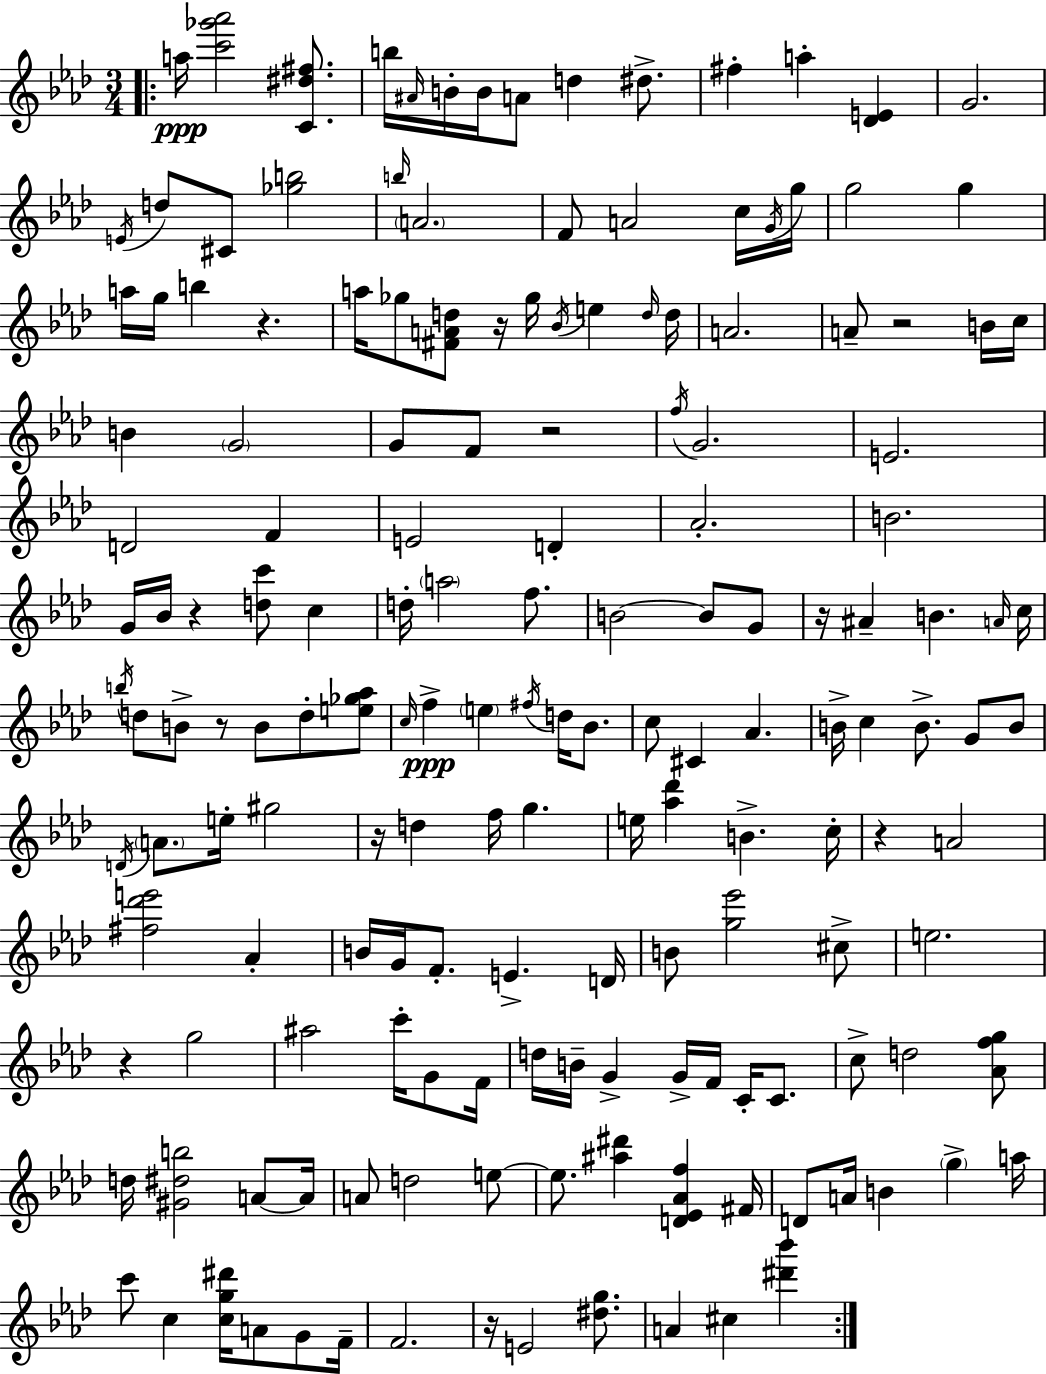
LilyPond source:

{
  \clef treble
  \numericTimeSignature
  \time 3/4
  \key aes \major
  \repeat volta 2 { \bar ".|:" a''16\ppp <c''' ges''' aes'''>2 <c' dis'' fis''>8. | b''16 \grace { ais'16 } b'16-. b'16 a'8 d''4 dis''8.-> | fis''4-. a''4-. <des' e'>4 | g'2. | \break \acciaccatura { e'16 } d''8 cis'8 <ges'' b''>2 | \grace { b''16 } \parenthesize a'2. | f'8 a'2 c''16 \acciaccatura { g'16 } g''16 | g''2 g''4 | \break a''16 g''16 b''4 r4. | a''16 ges''8 <fis' a' d''>8 r16 ges''16 \acciaccatura { bes'16 } e''4 \grace { d''16 } d''16 | a'2. | a'8-- r2 b'16 c''16 | \break b'4 \parenthesize g'2 | g'8 f'8 r2 | \acciaccatura { f''16 } g'2. | e'2. | \break d'2 f'4 | e'2 d'4-. | aes'2.-. | b'2. | \break g'16 bes'16 r4 <d'' c'''>8 c''4 | d''16-. \parenthesize a''2 f''8. | b'2~ b'8 g'8 | r16 ais'4-- b'4. \grace { a'16 } c''16 | \break \acciaccatura { b''16 } d''8 b'8-> r8 b'8 d''8-. <e'' ges'' aes''>8 | \grace { c''16 } f''4->\ppp \parenthesize e''4 \acciaccatura { fis''16 } d''16 bes'8. | c''8 cis'4 aes'4. | b'16-> c''4 b'8.-> g'8 b'8 | \break \acciaccatura { d'16 } \parenthesize a'8. e''16-. gis''2 | r16 d''4 f''16 g''4. | e''16 <aes'' des'''>4 b'4.-> c''16-. | r4 a'2 | \break <fis'' des''' e'''>2 aes'4-. | b'16 g'16 f'8.-. e'4.-> d'16 | b'8 <g'' ees'''>2 cis''8-> | e''2. | \break r4 g''2 | ais''2 c'''16-. g'8 f'16 | d''16 b'16-- g'4-> g'16-> f'16 c'16-. c'8. | c''8-> d''2 <aes' f'' g''>8 | \break d''16 <gis' dis'' b''>2 a'8~ a'16 | a'8 d''2 e''8~ | e''8. <ais'' dis'''>4 <d' ees' aes' f''>4 fis'16 | d'8 a'16 b'4 \parenthesize g''4-> a''16 | \break c'''8 c''4 <c'' g'' dis'''>16 a'8 g'8 f'16-- | f'2. | r16 e'2 <dis'' g''>8. | a'4 cis''4 <dis''' bes'''>4 | \break }
}